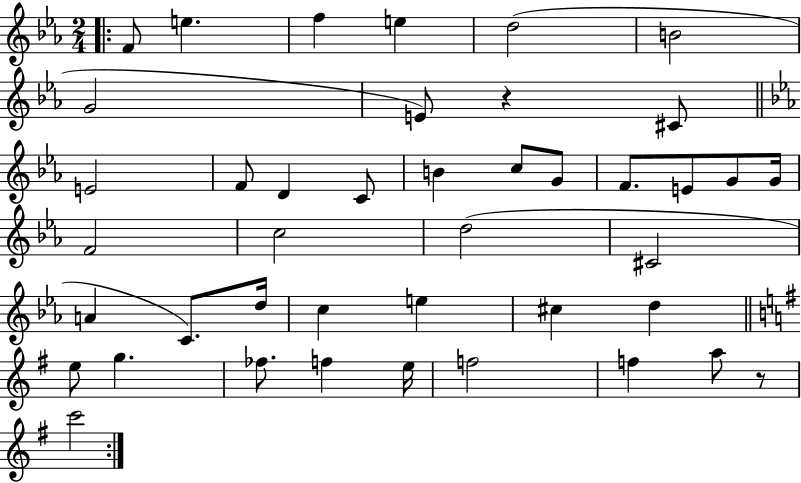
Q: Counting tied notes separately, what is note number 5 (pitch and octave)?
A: D5